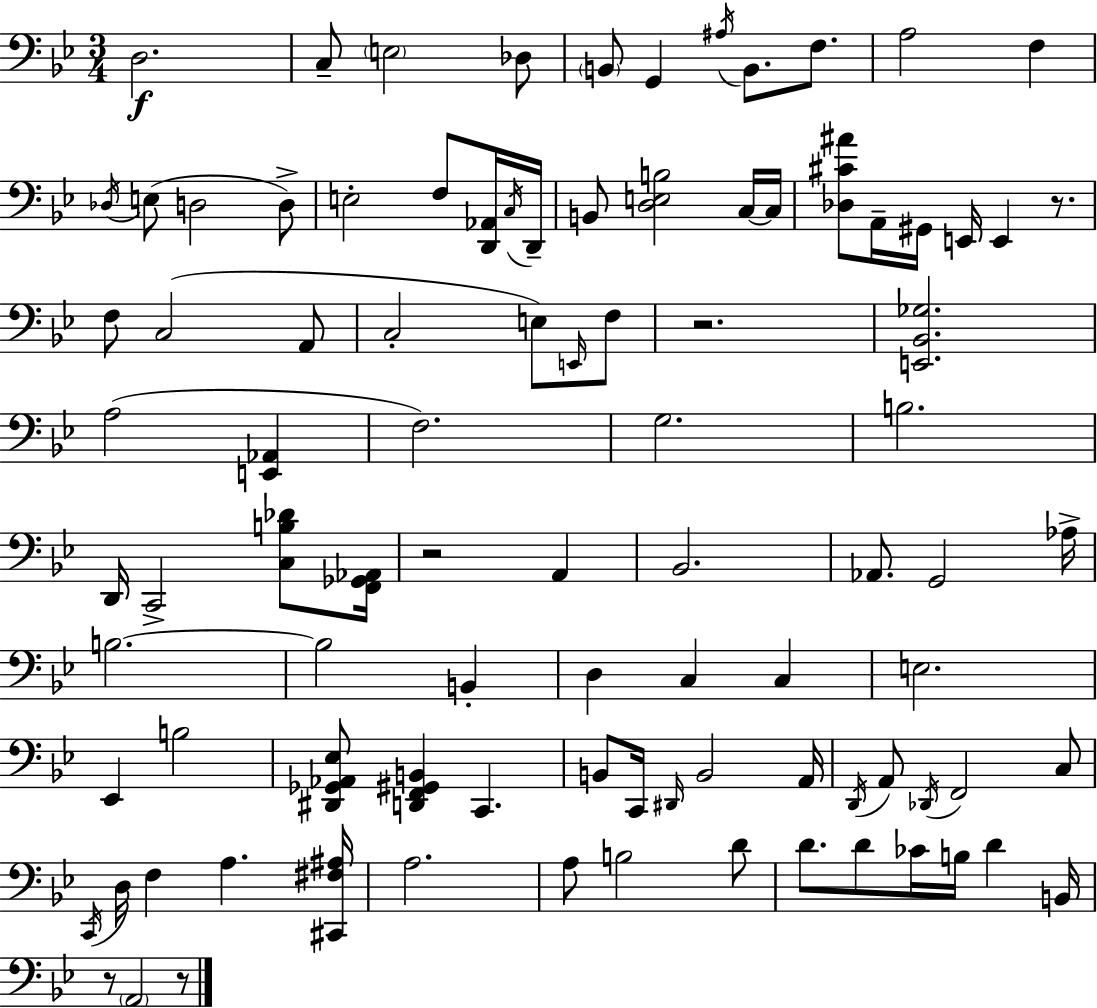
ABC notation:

X:1
T:
M:3/4
L:1/8
K:Bb clef=bass
!f!D,6 | !tenuto!C, =E,4 _D, | =B,, G,,2 {/^A,/2} =B,,3/2 F,3/2 | A,4 F,2 |
{/_D,/2} (=E, =D,4 !accent!=D,) | .=E,4 F, [D,,_A,,]/2 {/C,/2} !tenuto!D,,/2 | =B,, [D,=E,=B,]4 C,/2- C,/2 | [_D,^C^A] !tenuto!=A,,/2 ^G,,/2 =E,,/2 =E,,2 z3/2 |
F, (C,4 A,, | .C,4 =E,) {=E,,/2} F, | z6 | [=E,,B,,_G,]6 |
(A,4 [=E,,_A,,]2 | F,6) | G,6 | =B,6 |
D,,/2 !accent!C,,4 [C,=B,_D] [F,,_G,,_A,,]/2 | z4 A,,2 | B,,6 | _A,,3/2 G,,4 !accent!_A,/2 |
=B,6- | =B,4 .=B,,2 | D,2 C,2 C,2 | =E,6 |
E,,2 =B,4 | [^D,,_G,,_A,,E,] [=D,,F,,^G,,=B,,]2 C,,3 | =B,, C,,/2 {^D,,/2} =B,,4 A,,/2 | {/D,,/2} A,, {/_D,,/2} F,,4 C, |
{/C,,/2} D,/2 F,2 A,3 [^C,,^F,^A,]/2 | A,6 | A, =B,4 D | D3/2 D _C/2 =B,/2 D2 =B,,/2 |
z A,,4 z |]